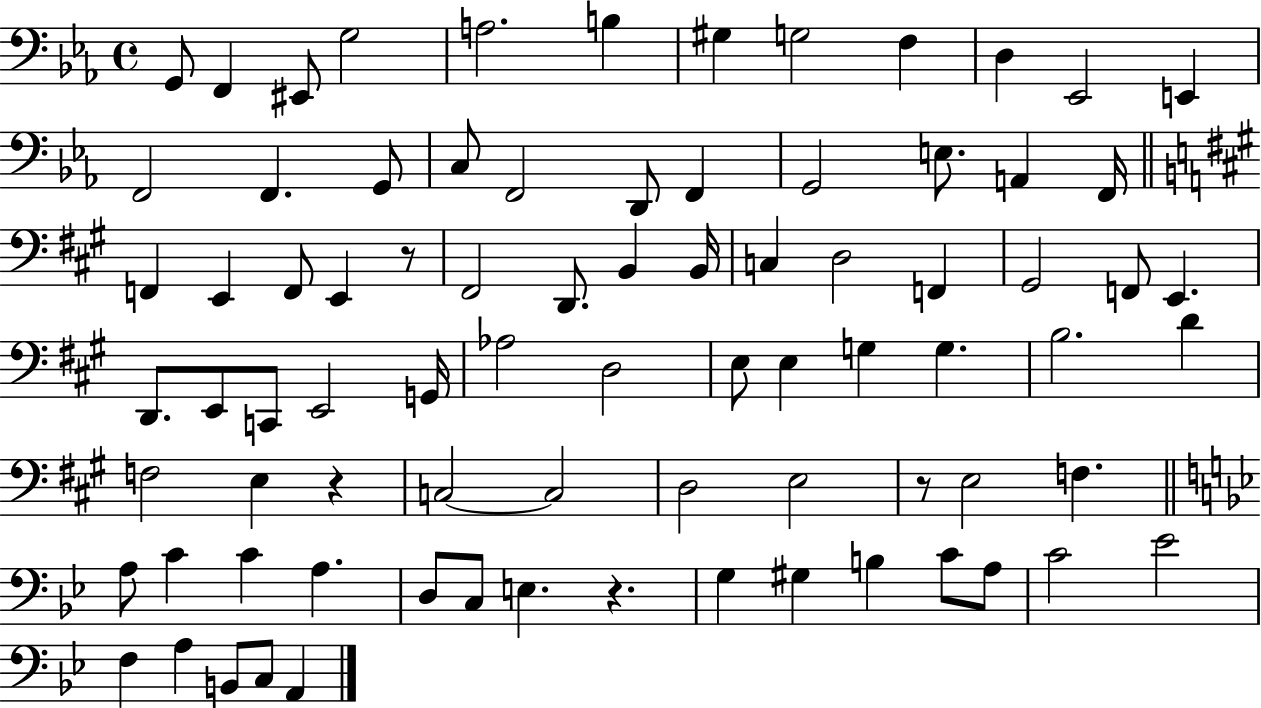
{
  \clef bass
  \time 4/4
  \defaultTimeSignature
  \key ees \major
  g,8 f,4 eis,8 g2 | a2. b4 | gis4 g2 f4 | d4 ees,2 e,4 | \break f,2 f,4. g,8 | c8 f,2 d,8 f,4 | g,2 e8. a,4 f,16 | \bar "||" \break \key a \major f,4 e,4 f,8 e,4 r8 | fis,2 d,8. b,4 b,16 | c4 d2 f,4 | gis,2 f,8 e,4. | \break d,8. e,8 c,8 e,2 g,16 | aes2 d2 | e8 e4 g4 g4. | b2. d'4 | \break f2 e4 r4 | c2~ c2 | d2 e2 | r8 e2 f4. | \break \bar "||" \break \key g \minor a8 c'4 c'4 a4. | d8 c8 e4. r4. | g4 gis4 b4 c'8 a8 | c'2 ees'2 | \break f4 a4 b,8 c8 a,4 | \bar "|."
}